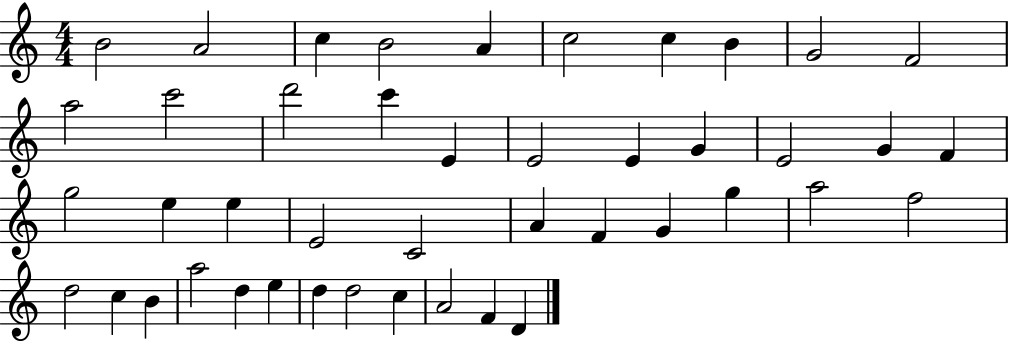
B4/h A4/h C5/q B4/h A4/q C5/h C5/q B4/q G4/h F4/h A5/h C6/h D6/h C6/q E4/q E4/h E4/q G4/q E4/h G4/q F4/q G5/h E5/q E5/q E4/h C4/h A4/q F4/q G4/q G5/q A5/h F5/h D5/h C5/q B4/q A5/h D5/q E5/q D5/q D5/h C5/q A4/h F4/q D4/q